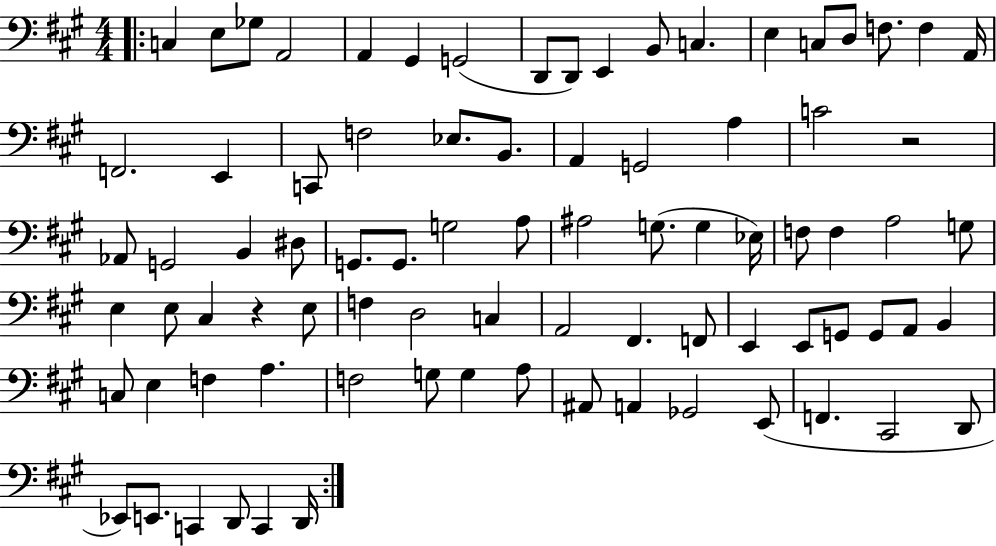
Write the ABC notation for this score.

X:1
T:
M:4/4
L:1/8
K:A clef=bass
|: =C,2 E, _G, A,,4 | A,,2 G,,2 (=G,,4 | D,, D,,) E,,2 B,, =C,3 | E,2 =C, D, =F,3/2 =F,2 A,,/2 |
=F,,6 E,,2 | =C,, =F,4 _E,3/2 B,,3/2 | A,,2 =G,,4 A,2 | =C4 z4 |
_A,, =G,,4 B,,2 ^D, | =G,,3/2 =G,,3/2 =G,4 A, | ^A,4 (=G,3/2 =G,2 _E,/2) | =F, =F,2 A,4 =G, |
E,2 E, C,2 z2 E, | =F,2 D,4 =C,2 | A,,4 F,,3 =F,, | E,,2 E,, =G,, =G,, A,, B,,2 |
=C, E,2 =F,2 A,3 | =F,4 =G, =G,2 A, | ^A,, =A,,2 _G,,4 (E,, | =F,,3 C,,4 D,, |
_E,,) =E,,3/2 =C,,2 D,, =C,,2 D,,/2 :|